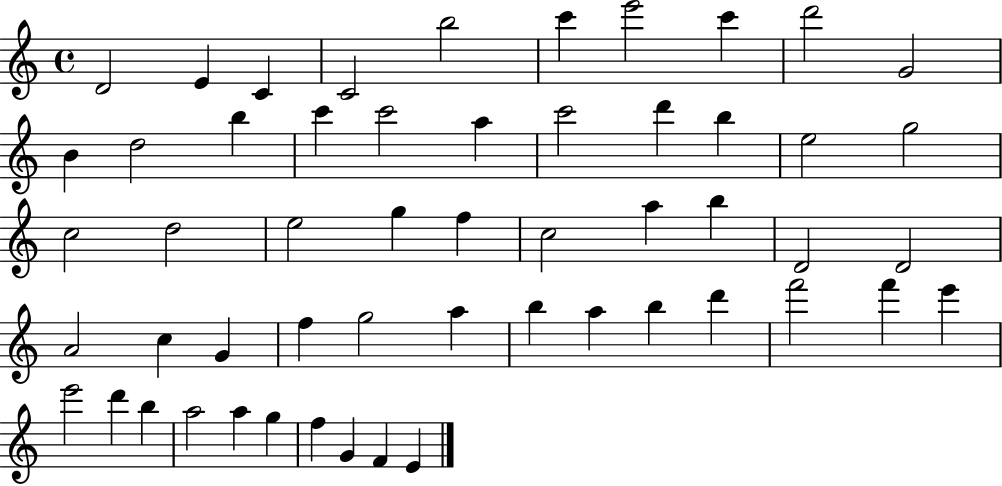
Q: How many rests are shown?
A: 0